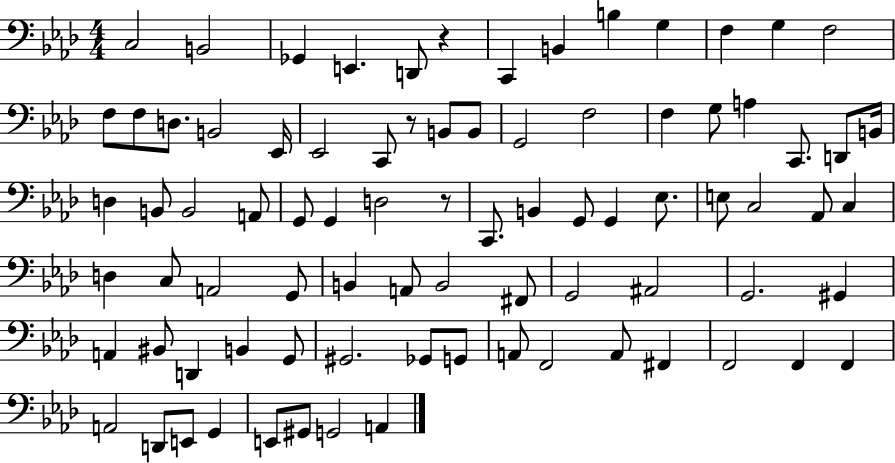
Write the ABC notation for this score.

X:1
T:
M:4/4
L:1/8
K:Ab clef=bass
C,4 =B,,4 | _G,,2 =E,,3 =D,, z2 | C,,2 =B,,2 =B,2 G,2 | F,2 G,2 F,4 |
F, F, =D,3/2 =B,,4 E,,/2 | E,,4 C,, z =B,, =B,, | G,,4 F,4 | F,2 G, =A,2 C,,3/2 =D,, =B,,/2 |
=D,2 =B,, =B,,4 =A,, | G,, G,,2 =D,4 z | C,,3/2 =B,,2 G,, G,,2 E,3/2 | =E, C,4 A,, C,2 |
=D,2 C, =A,,4 G,, | =B,,2 =A,, =B,,4 ^F,, | G,,4 ^A,,4 | G,,6 ^G,,2 |
=A,,2 ^B,, =D,,2 =B,,2 G,, | ^G,,6 _G,, =G,, | =A,, F,,4 =A,, ^F,,2 | F,,4 F,,2 F,,2 |
=A,,4 =D,, =E,, G,,2 | =E,, ^G,, =G,,4 =A,,2 |]